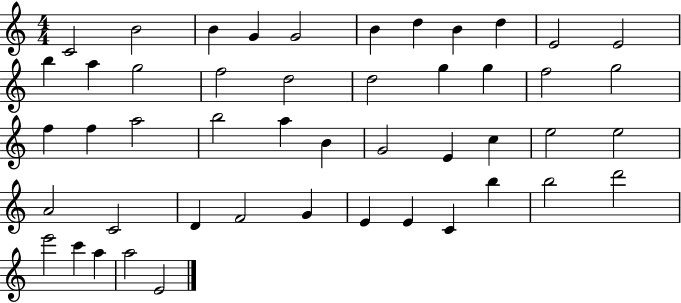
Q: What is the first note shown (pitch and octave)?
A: C4